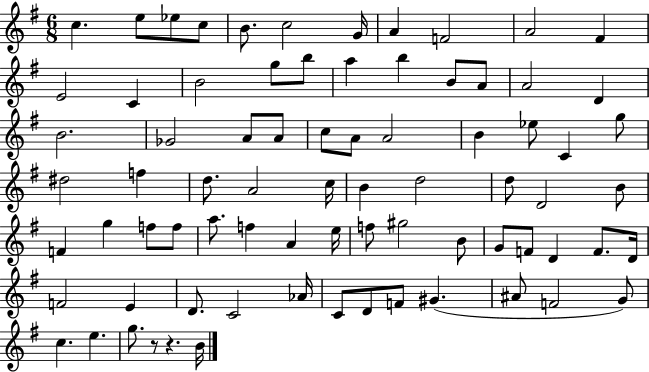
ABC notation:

X:1
T:
M:6/8
L:1/8
K:G
c3 e _e c | B3/2 c4 G/2 | A2 =F4 | A4 F2 |
E4 C2 | B4 g b | a2 b2 B A | A4 D2 |
B6 | _G4 A A | c A A4 | B2 _e C2 g |
^d4 =f2 | d3/2 A4 c/2 | B2 d4 | d D4 B |
=F2 g2 =f =f | a3/2 =f2 A2 e/2 | =f ^g4 B | G =F D2 =F3/2 D/2 |
=F4 E2 | D3/2 C4 _A/2 | C D =F (^G3 | ^A =F4 G) |
c3 e3 | g3/2 z z3 B/2 |]